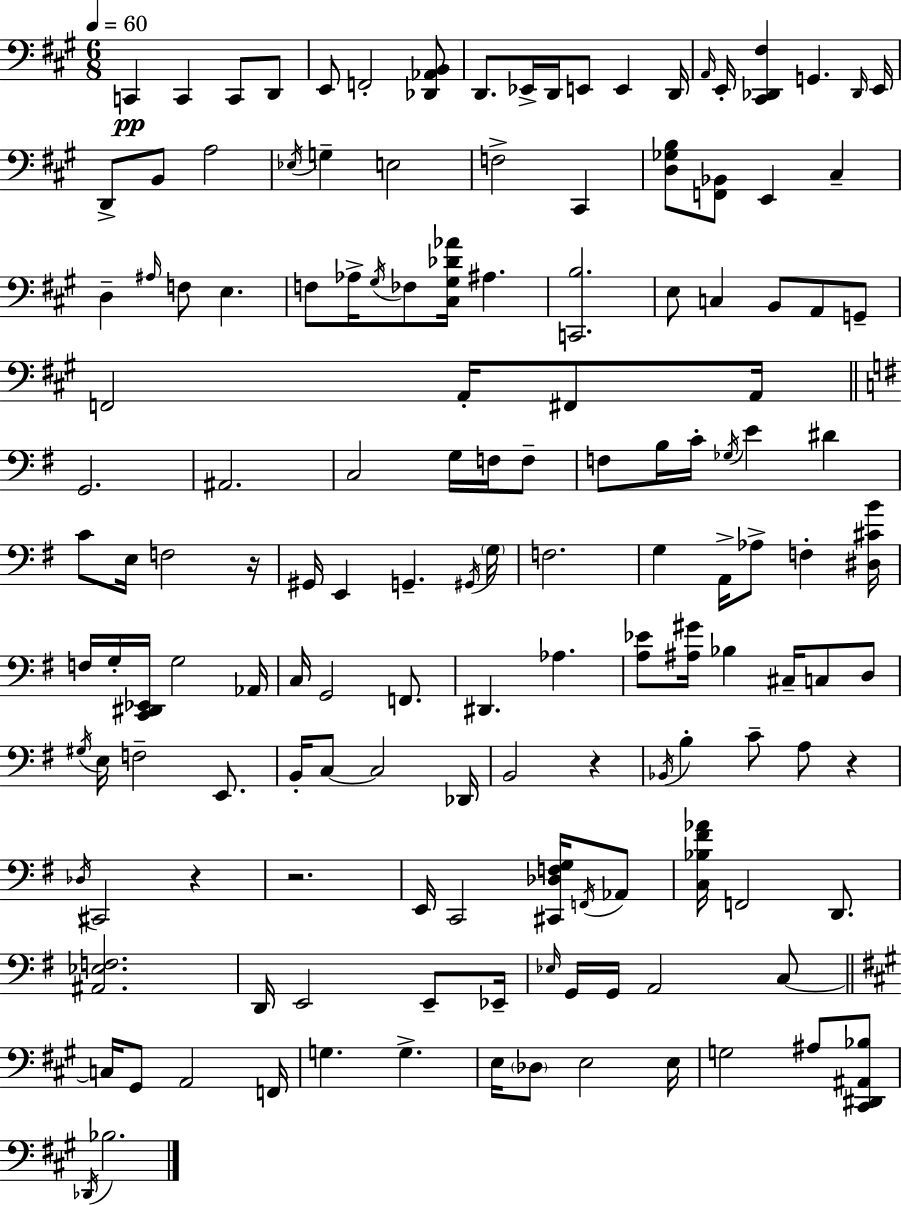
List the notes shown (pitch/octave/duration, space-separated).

C2/q C2/q C2/e D2/e E2/e F2/h [Db2,Ab2,B2]/e D2/e. Eb2/s D2/s E2/e E2/q D2/s {A2/s} E2/s [C#2,Db2,F#3]/q G2/q. {Db2/s} E2/s D2/e B2/e A3/h {Eb3/s} G3/q E3/h F3/h C#2/q [D3,Gb3,B3]/e [F2,Bb2]/e E2/q C#3/q D3/q {A#3/s} F3/e E3/q. F3/e Ab3/s {G#3/s} Fb3/e [C#3,G#3,Db4,Ab4]/s A#3/q. [C2,B3]/h. E3/e C3/q B2/e A2/e G2/e F2/h A2/s F#2/e A2/s G2/h. A#2/h. C3/h G3/s F3/s F3/e F3/e B3/s C4/s {Gb3/s} E4/q D#4/q C4/e E3/s F3/h R/s G#2/s E2/q G2/q. {G#2/s} G3/s F3/h. G3/q A2/s Ab3/e F3/q [D#3,C#4,B4]/s F3/s G3/s [C2,D#2,Eb2]/s G3/h Ab2/s C3/s G2/h F2/e. D#2/q. Ab3/q. [A3,Eb4]/e [A#3,G#4]/s Bb3/q C#3/s C3/e D3/e {G#3/s} E3/s F3/h E2/e. B2/s C3/e C3/h Db2/s B2/h R/q {Bb2/s} B3/q C4/e A3/e R/q {Db3/s} C#2/h R/q R/h. E2/s C2/h [C#2,Db3,F3,G3]/s {F2/s} Ab2/e [C3,Bb3,F#4,Ab4]/s F2/h D2/e. [A#2,Eb3,F3]/h. D2/s E2/h E2/e Eb2/s {Eb3/s} G2/s G2/s A2/h C3/e C3/s G#2/e A2/h F2/s G3/q. G3/q. E3/s Db3/e E3/h E3/s G3/h A#3/e [C#2,D#2,A#2,Bb3]/e {Db2/s} Bb3/h.